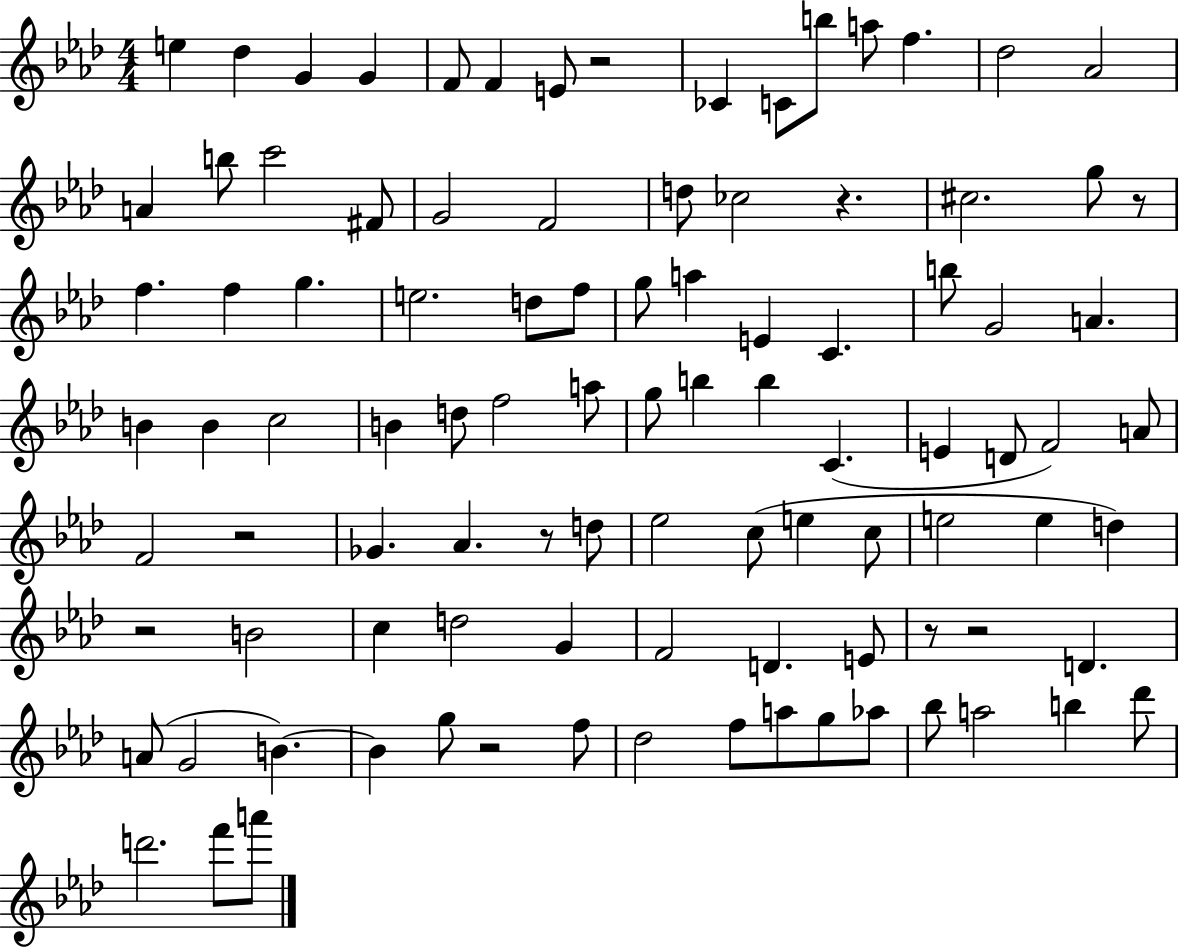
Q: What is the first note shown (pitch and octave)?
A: E5